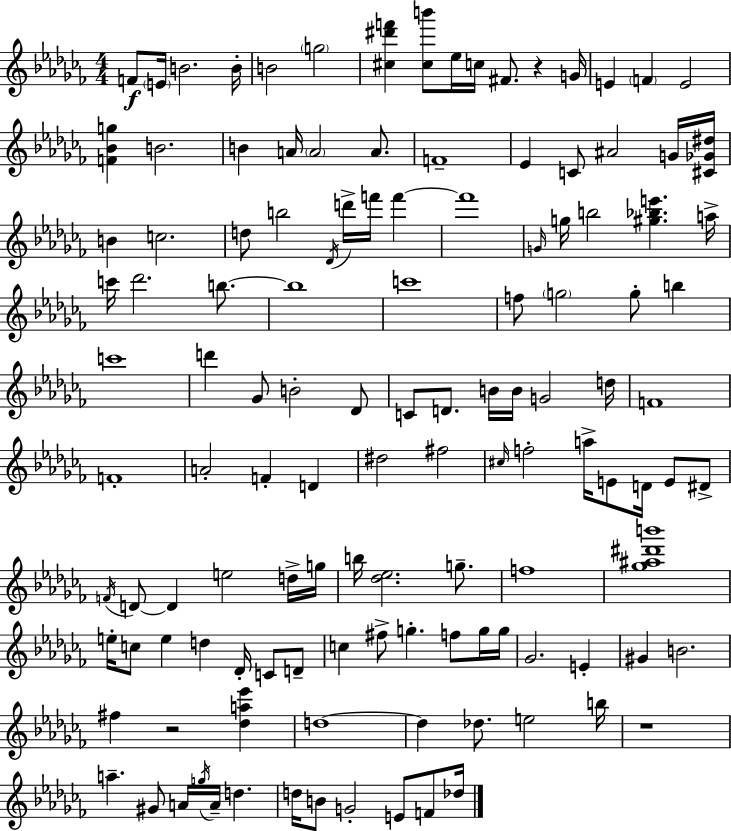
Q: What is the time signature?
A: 4/4